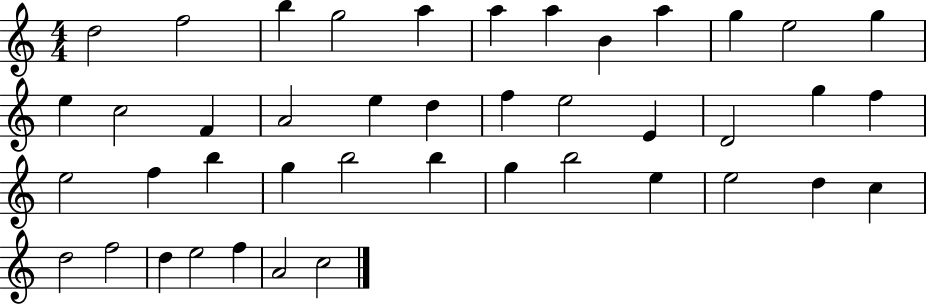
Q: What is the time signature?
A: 4/4